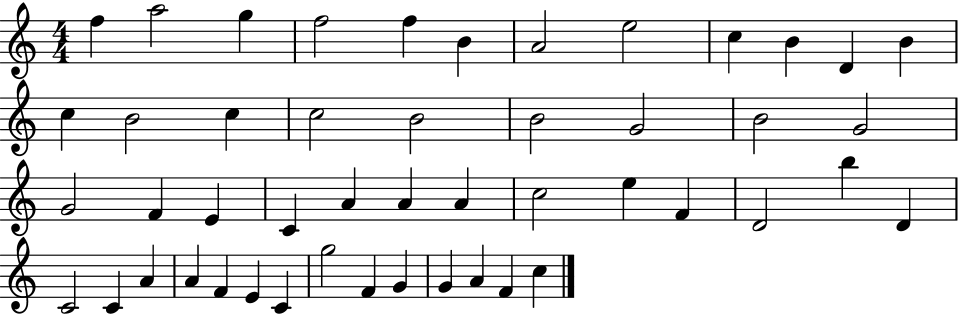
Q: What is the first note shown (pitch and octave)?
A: F5